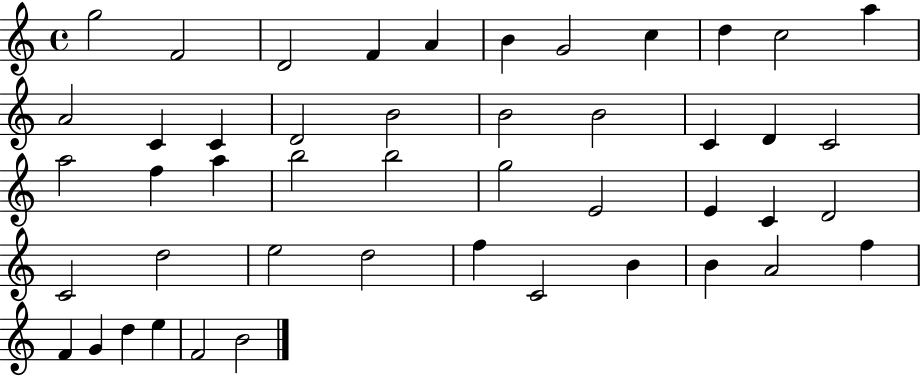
X:1
T:
M:C
L:1/8
K:C
g4 F4 | D4 F2 A2 | B2 G4 c2 | d2 c4 a2 |
A4 C2 C2 | D4 B4 | B4 B4 | C2 D2 C4 |
a4 f2 a2 | b4 b4 | g4 E4 | E2 C2 D4 |
C4 d4 | e4 d4 | f2 C4 B2 | B2 A4 f2 |
F2 G2 d2 e2 | F4 B4 |]